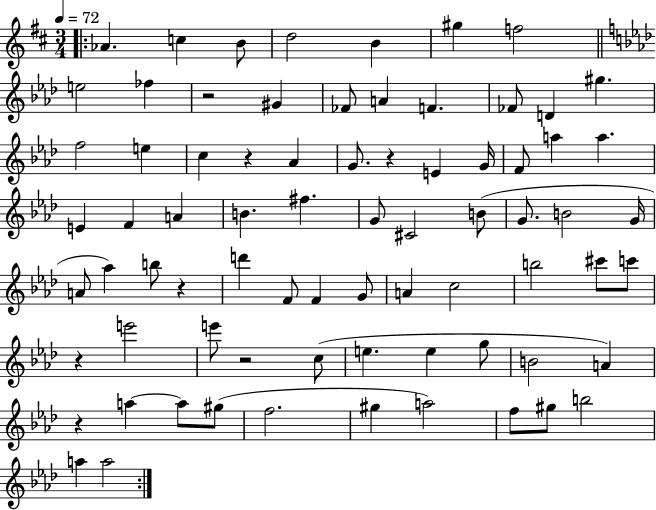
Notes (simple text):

Ab4/q. C5/q B4/e D5/h B4/q G#5/q F5/h E5/h Fb5/q R/h G#4/q Fb4/e A4/q F4/q. Fb4/e D4/q G#5/q. F5/h E5/q C5/q R/q Ab4/q G4/e. R/q E4/q G4/s F4/e A5/q A5/q. E4/q F4/q A4/q B4/q. F#5/q. G4/e C#4/h B4/e G4/e. B4/h G4/s A4/e Ab5/q B5/e R/q D6/q F4/e F4/q G4/e A4/q C5/h B5/h C#6/e C6/e R/q E6/h E6/e R/h C5/e E5/q. E5/q G5/e B4/h A4/q R/q A5/q A5/e G#5/e F5/h. G#5/q A5/h F5/e G#5/e B5/h A5/q A5/h